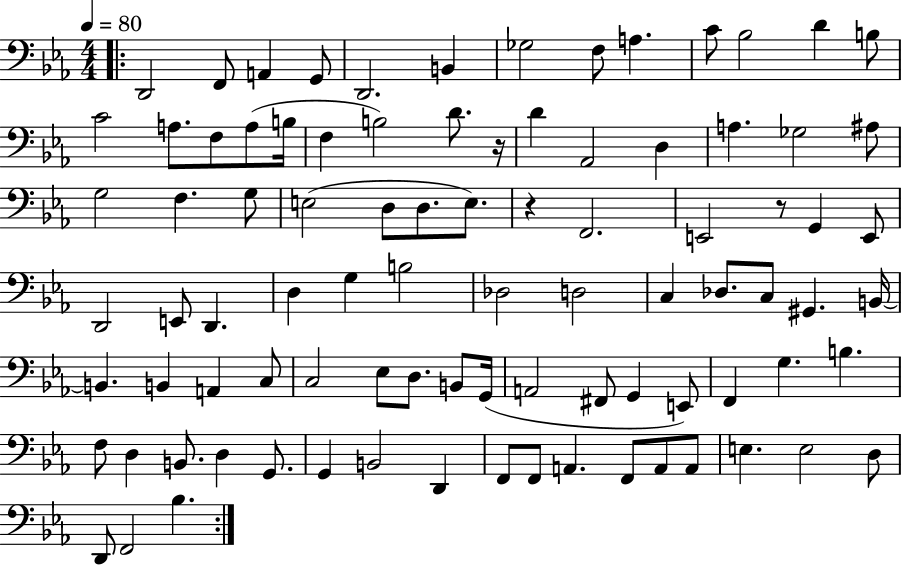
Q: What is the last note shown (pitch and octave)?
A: Bb3